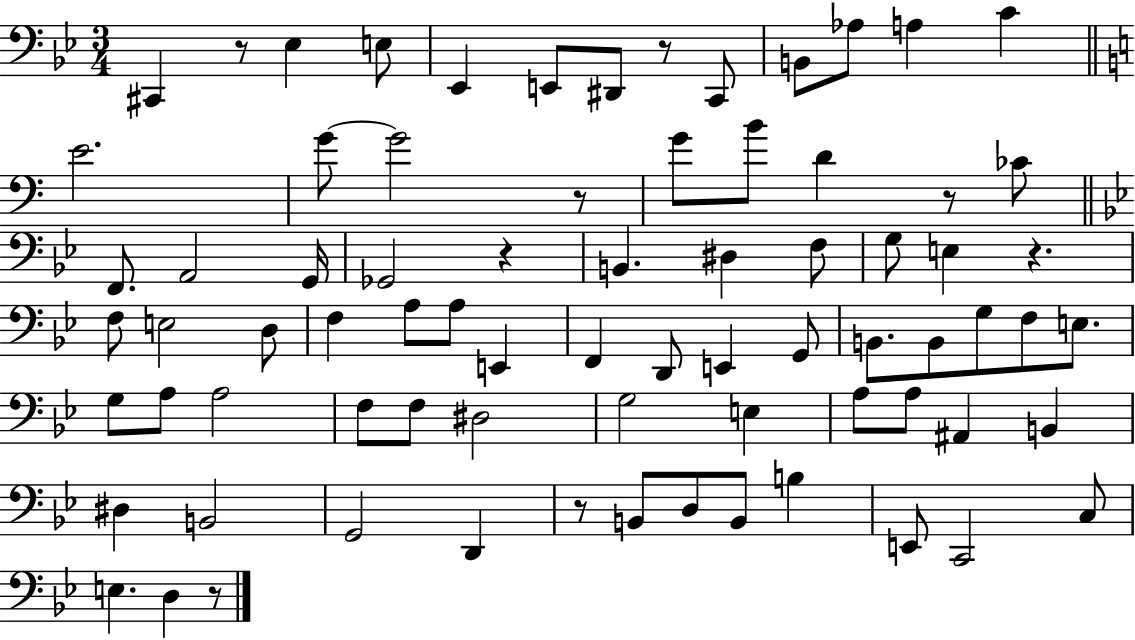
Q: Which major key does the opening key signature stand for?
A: Bb major